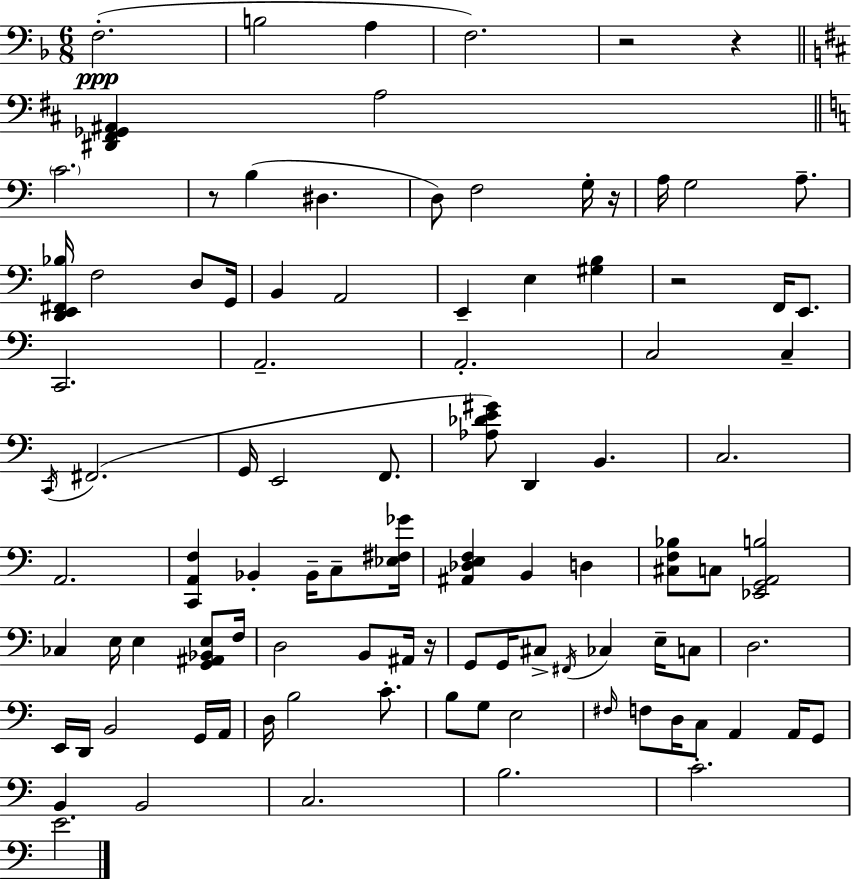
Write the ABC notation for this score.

X:1
T:
M:6/8
L:1/8
K:F clef=bass
(!ppp!.F,6 | =B,4 A,2 | F,6) | z4 z2 ||
K:Bm clef=bass
[^D,,F,,_G,,^A,,]2 =A,4 ||
K:C clef=bass
C6 | z (B,2 ^D,3 | D,) F,4 .G,/2 z/2 | A,/2 G,4 !tenuto!A,3/2 |
[D,,E,,^F,,_B,]/2 =F,4 D, G,,/2 | B,,2 A,,4 | !tenuto!E,,2 E,2 [^G,B,]2 | z4 F,,/2 E,,3/2 |
C,,6 | !tenuto!A,,6 | .A,,6 | C,4 !tenuto!C,2 |
{/C,,/2} (^F,,6 | G,,/2 E,,4 F,,3/2 | [_A,_DE^G]) =D,,2 B,,3 | C,6 |
A,,6 | [C,,A,,F,]2 ._B,,2 !tenuto!_B,,/2 !tenuto!C, [_E,^F,_G]/2 | [^A,,_D,E,F,]2 B,,2 =D,2 | [^C,F,_B,] =C, [_E,,G,,A,,=B,]4 |
_C,2 E,/2 E,2 [G,,^A,,_B,,E,] F,/2 | D,4 B,, ^A,,/2 z/2 | G,, G,,/2 !accent!^C, {/^F,,/2} _C,2 !tenuto!E,/2 =C, | D,6 |
E,,/2 D,,/2 B,,4 G,,/2 A,,/2 | D,/2 B,4 .C3/2 | B, G, E,4 | {^F,/2} =F, D,/2 C, A,,2 A,,/2 G,, |
B,,2 B,,4 | C,6 | B,6 | .C6 |
E6 |]